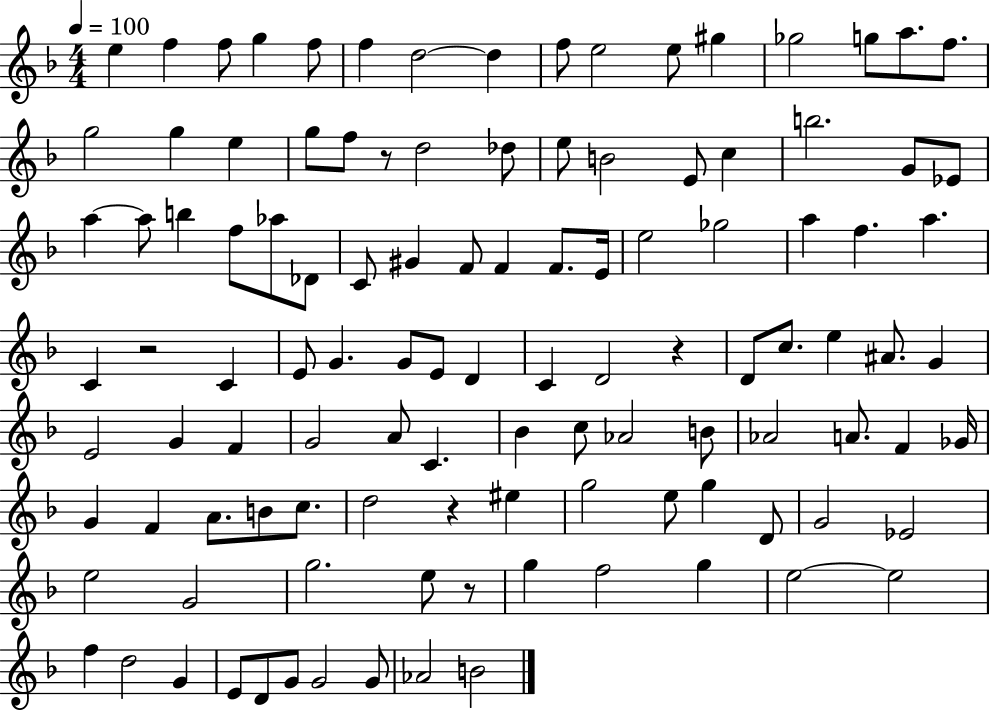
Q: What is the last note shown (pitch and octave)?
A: B4